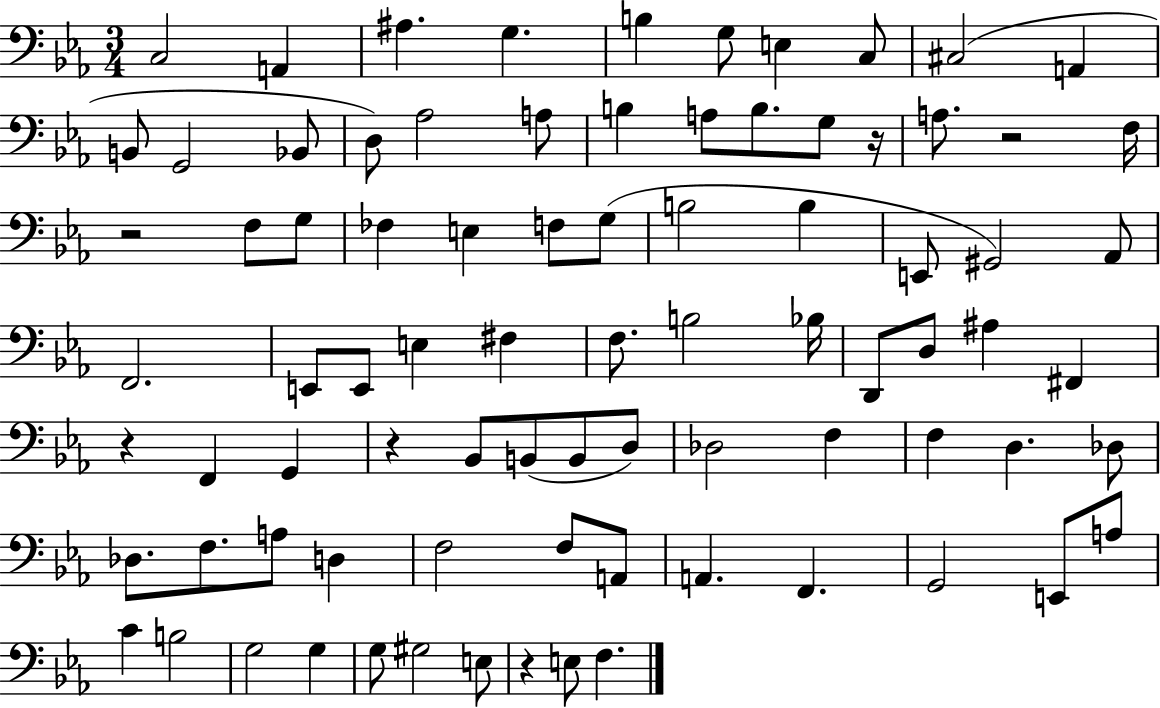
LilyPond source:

{
  \clef bass
  \numericTimeSignature
  \time 3/4
  \key ees \major
  c2 a,4 | ais4. g4. | b4 g8 e4 c8 | cis2( a,4 | \break b,8 g,2 bes,8 | d8) aes2 a8 | b4 a8 b8. g8 r16 | a8. r2 f16 | \break r2 f8 g8 | fes4 e4 f8 g8( | b2 b4 | e,8 gis,2) aes,8 | \break f,2. | e,8 e,8 e4 fis4 | f8. b2 bes16 | d,8 d8 ais4 fis,4 | \break r4 f,4 g,4 | r4 bes,8 b,8( b,8 d8) | des2 f4 | f4 d4. des8 | \break des8. f8. a8 d4 | f2 f8 a,8 | a,4. f,4. | g,2 e,8 a8 | \break c'4 b2 | g2 g4 | g8 gis2 e8 | r4 e8 f4. | \break \bar "|."
}